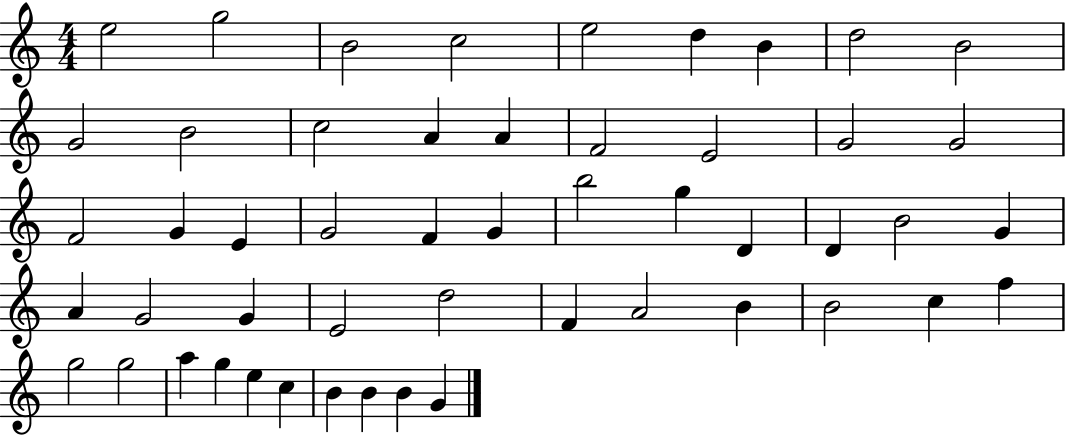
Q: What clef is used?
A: treble